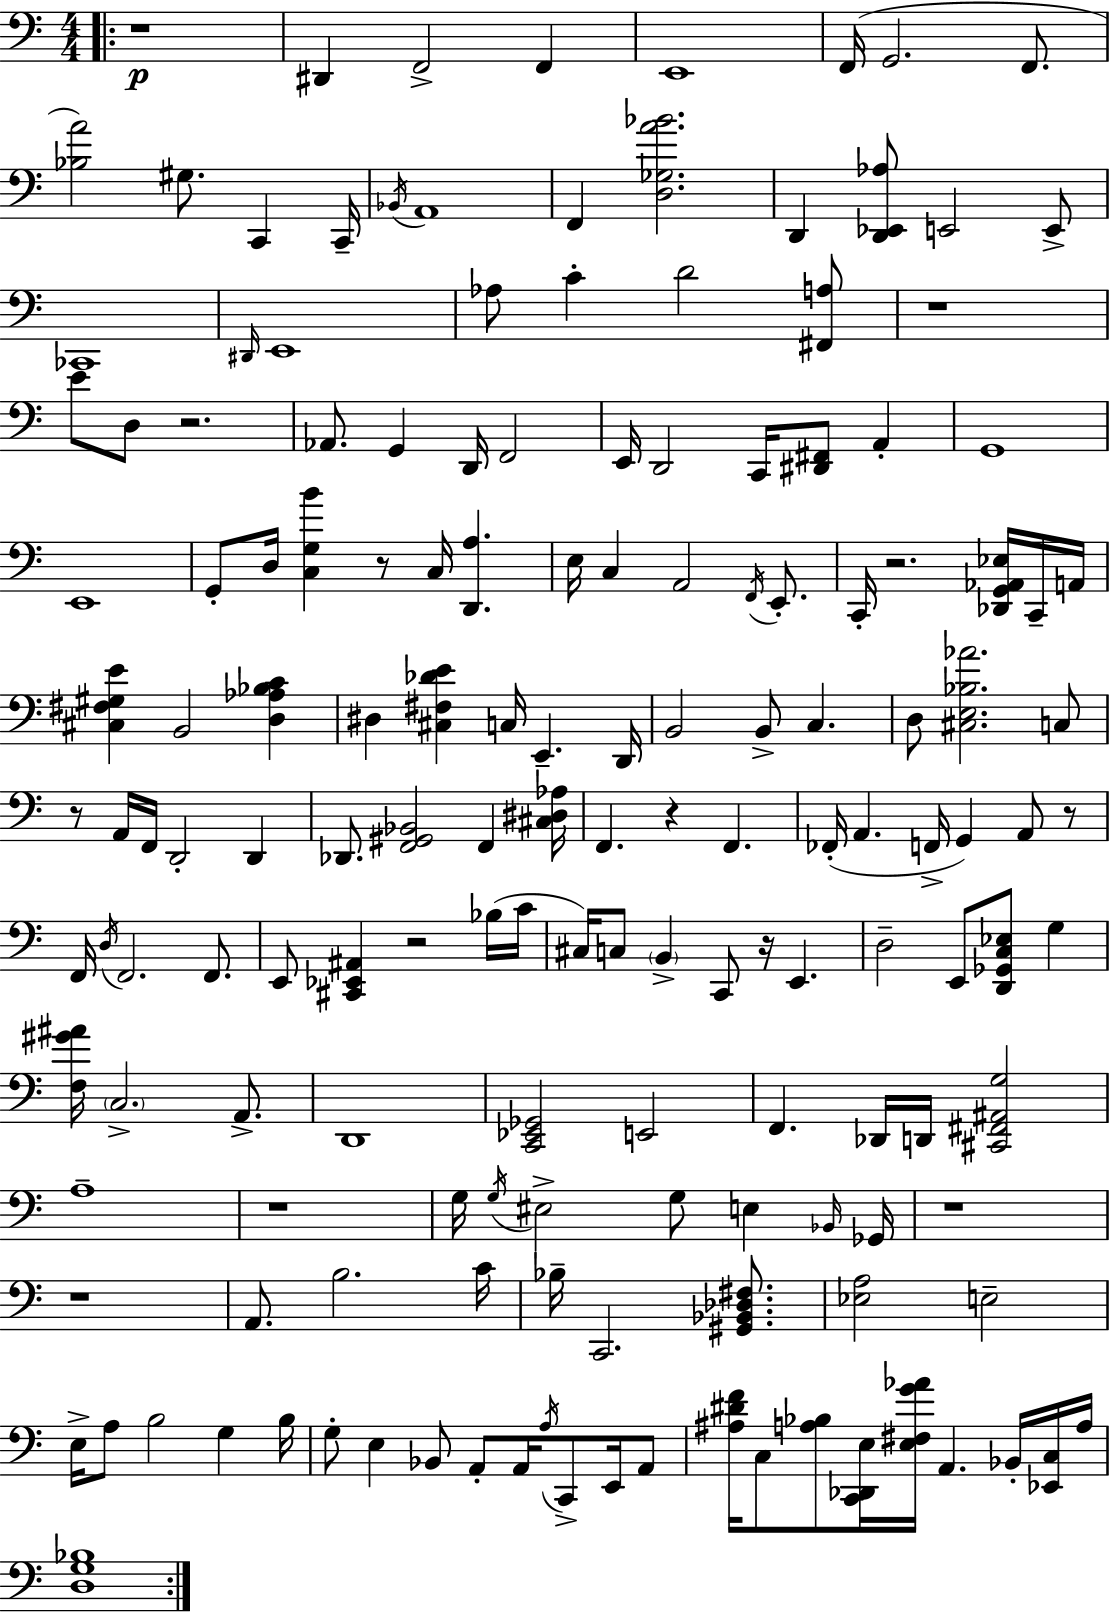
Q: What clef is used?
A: bass